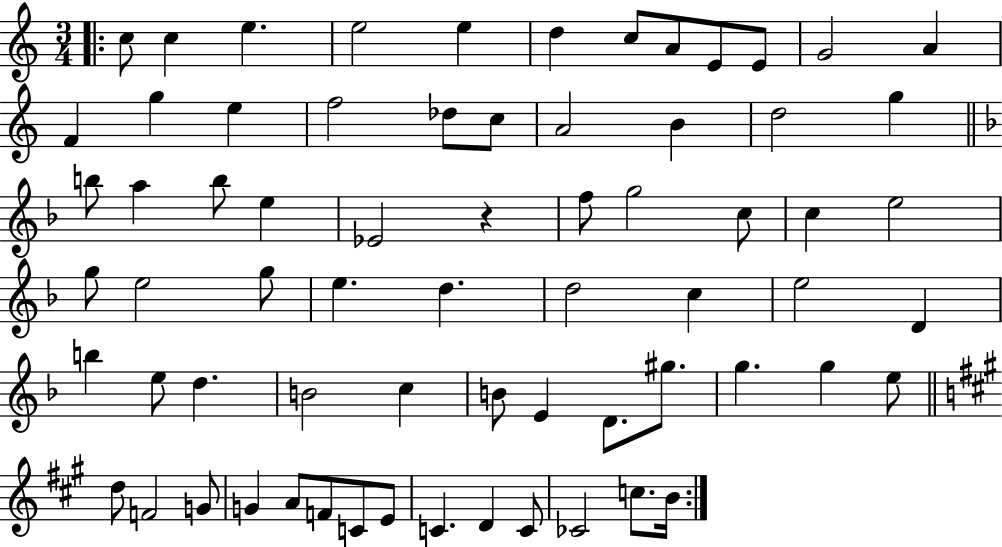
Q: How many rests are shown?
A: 1